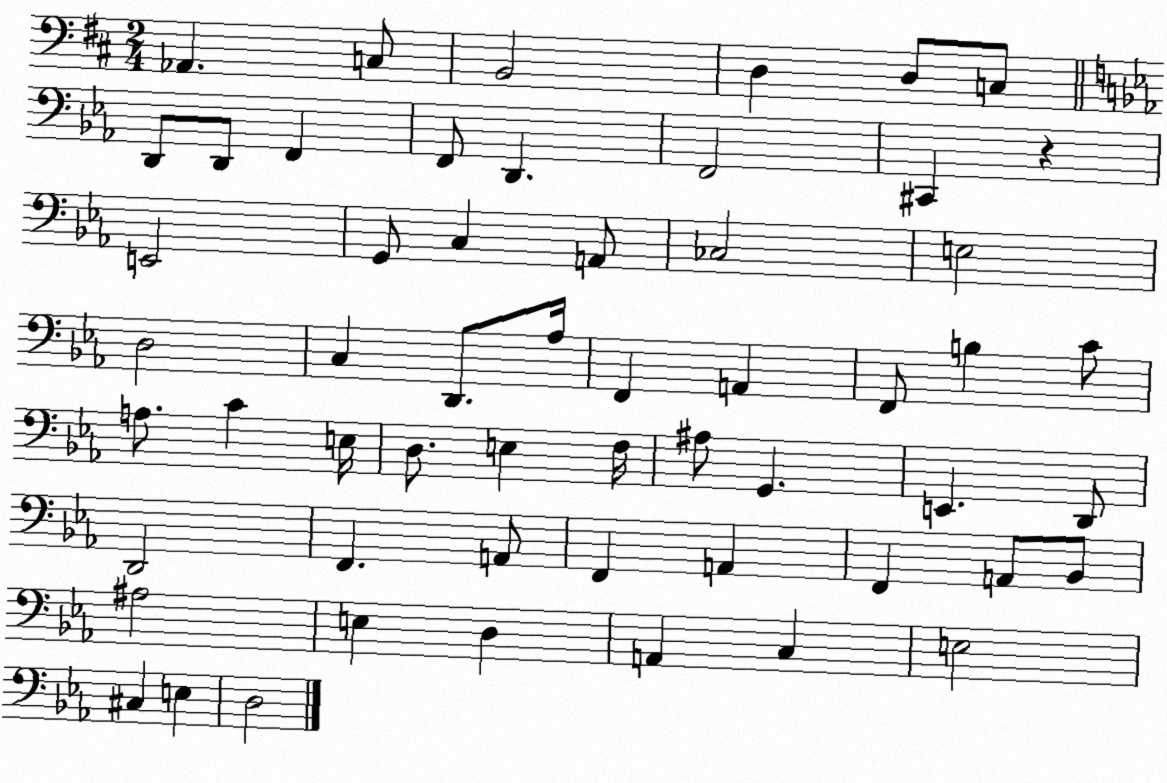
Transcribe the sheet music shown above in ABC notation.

X:1
T:
M:2/4
L:1/8
K:D clef=bass
_A,,3 =C, | B,,4 | D,2 D, =C, ||
K:Eb clef=bass
D,, D,, F,,2 | F,, D,,3 | F,,4 | ^C,,2 z2 |
=E,,4 | G,, C,2 =A,, | _C,4 | =E,4 |
D,4 | C,2 D,,3/2 A,/2 | F,,2 =A,,2 | F,, =B,2 C |
=A,3/2 C2 =E,/2 | D,3/2 =E,2 F,/2 | ^A, G,,3 | =E,,3 D,, |
D,,4 | F,,3 =A,, | F,,2 =A,,2 | F,,2 =A,, B,, |
^A,4 | =E,2 D,2 | =A,,2 C,2 | =E,4 |
^C,2 =E,2 | D,4 |]